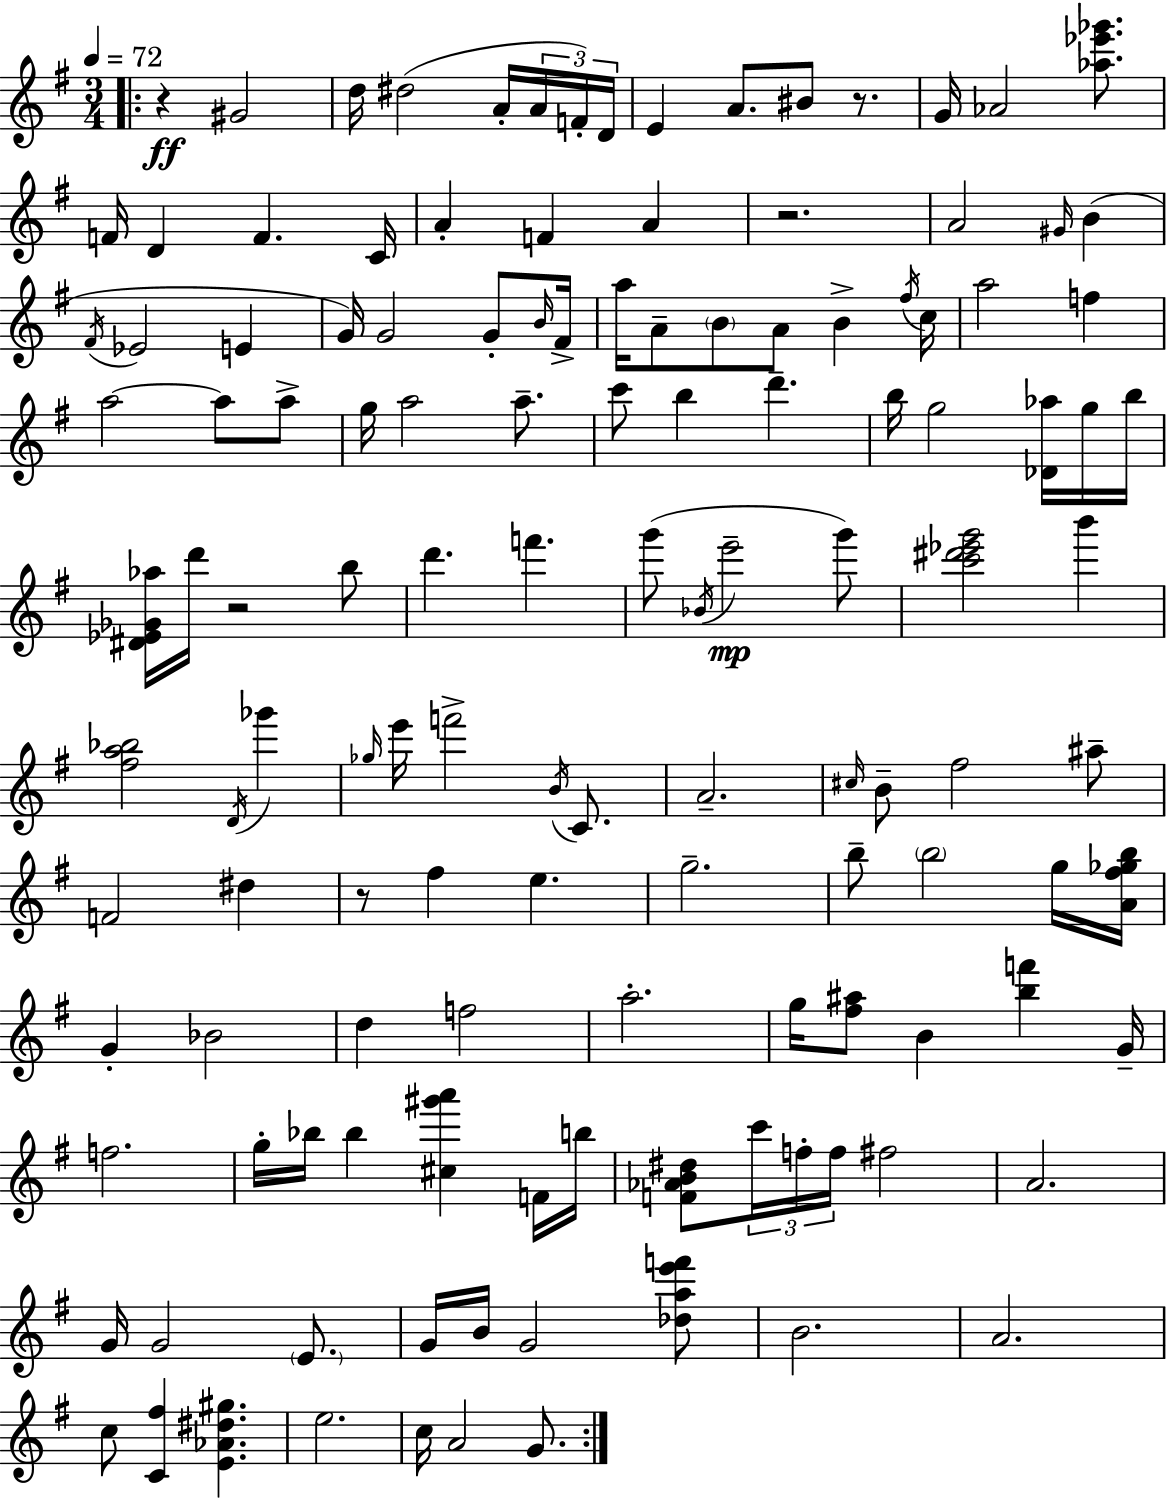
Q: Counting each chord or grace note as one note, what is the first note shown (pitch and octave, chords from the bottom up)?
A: G#4